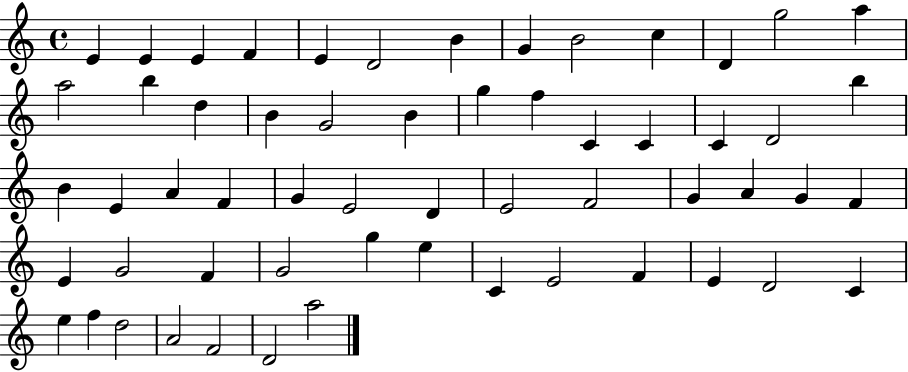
{
  \clef treble
  \time 4/4
  \defaultTimeSignature
  \key c \major
  e'4 e'4 e'4 f'4 | e'4 d'2 b'4 | g'4 b'2 c''4 | d'4 g''2 a''4 | \break a''2 b''4 d''4 | b'4 g'2 b'4 | g''4 f''4 c'4 c'4 | c'4 d'2 b''4 | \break b'4 e'4 a'4 f'4 | g'4 e'2 d'4 | e'2 f'2 | g'4 a'4 g'4 f'4 | \break e'4 g'2 f'4 | g'2 g''4 e''4 | c'4 e'2 f'4 | e'4 d'2 c'4 | \break e''4 f''4 d''2 | a'2 f'2 | d'2 a''2 | \bar "|."
}